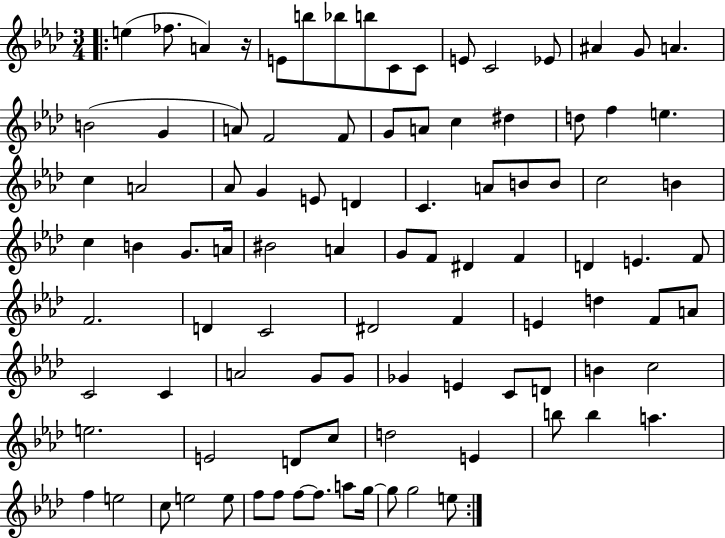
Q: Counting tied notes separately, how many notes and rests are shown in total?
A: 96